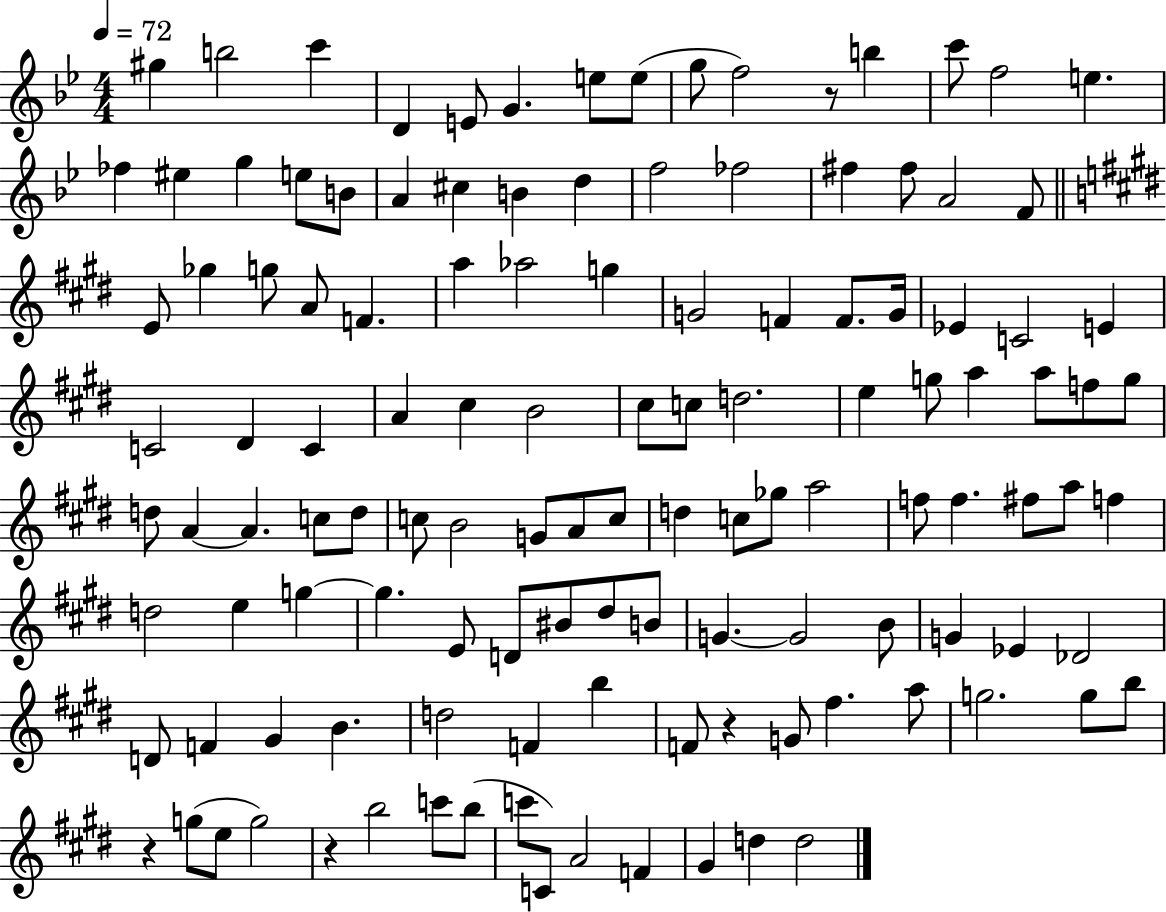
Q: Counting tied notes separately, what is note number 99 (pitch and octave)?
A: F4